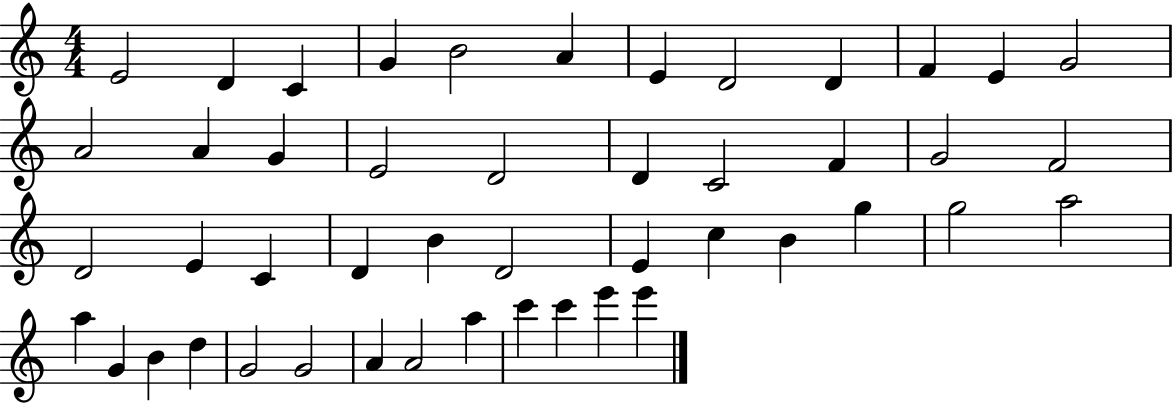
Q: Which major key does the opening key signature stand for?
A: C major